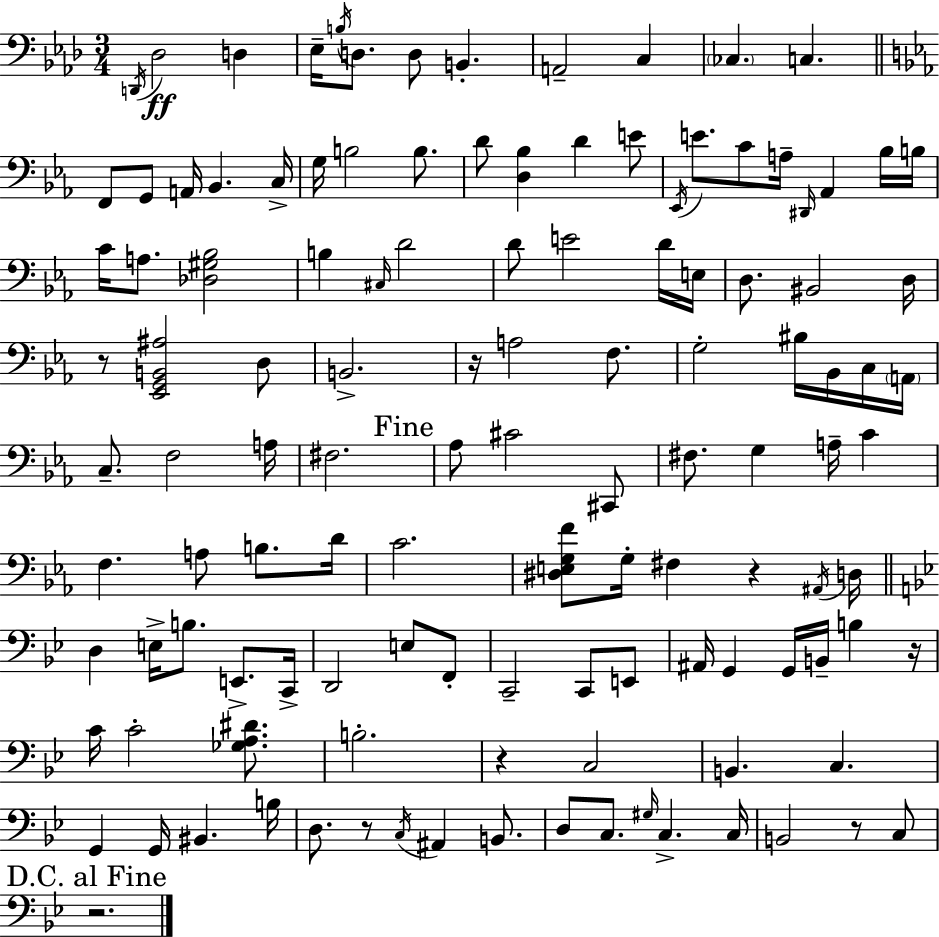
{D2/s} Db3/h D3/q Eb3/s {B3/s} D3/e. D3/e B2/q. A2/h C3/q Cb3/q. C3/q. F2/e G2/e A2/s Bb2/q. C3/s G3/s B3/h B3/e. D4/e [D3,Bb3]/q D4/q E4/e {Eb2/s} E4/e. C4/e A3/s {D#2/s} Ab2/q Bb3/s B3/s C4/s A3/e. [Db3,G#3,Bb3]/h B3/q {C#3/s} D4/h D4/e E4/h D4/s E3/s D3/e. B#2/h D3/s R/e [Eb2,G2,B2,A#3]/h D3/e B2/h. R/s A3/h F3/e. G3/h B#3/s Bb2/s C3/s A2/s C3/e. F3/h A3/s F#3/h. Ab3/e C#4/h C#2/e F#3/e. G3/q A3/s C4/q F3/q. A3/e B3/e. D4/s C4/h. [D#3,E3,G3,F4]/e G3/s F#3/q R/q {A#2/s} D3/s D3/q E3/s B3/e. E2/e. C2/s D2/h E3/e F2/e C2/h C2/e E2/e A#2/s G2/q G2/s B2/s B3/q R/s C4/s C4/h [Gb3,A3,D#4]/e. B3/h. R/q C3/h B2/q. C3/q. G2/q G2/s B#2/q. B3/s D3/e. R/e {C3/s} A#2/q B2/e. D3/e C3/e. {G#3/s} C3/q. C3/s B2/h R/e C3/e R/h.